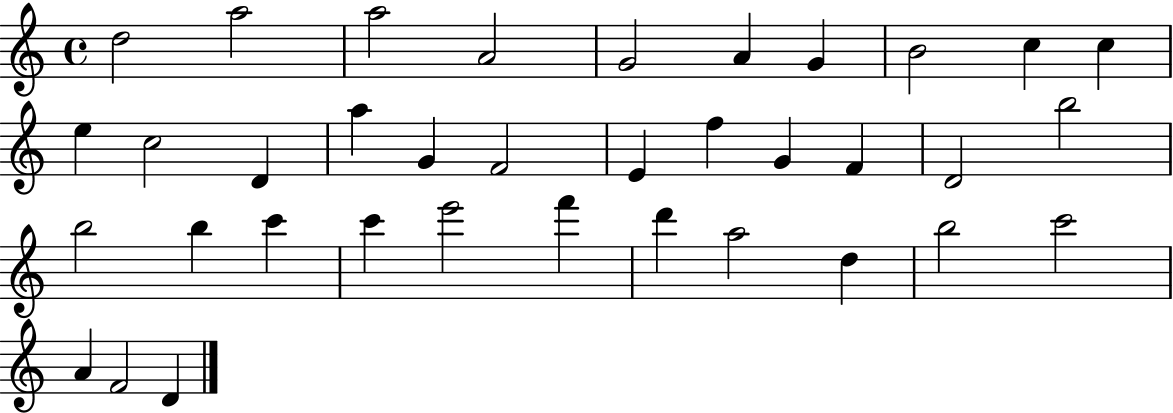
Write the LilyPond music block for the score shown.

{
  \clef treble
  \time 4/4
  \defaultTimeSignature
  \key c \major
  d''2 a''2 | a''2 a'2 | g'2 a'4 g'4 | b'2 c''4 c''4 | \break e''4 c''2 d'4 | a''4 g'4 f'2 | e'4 f''4 g'4 f'4 | d'2 b''2 | \break b''2 b''4 c'''4 | c'''4 e'''2 f'''4 | d'''4 a''2 d''4 | b''2 c'''2 | \break a'4 f'2 d'4 | \bar "|."
}